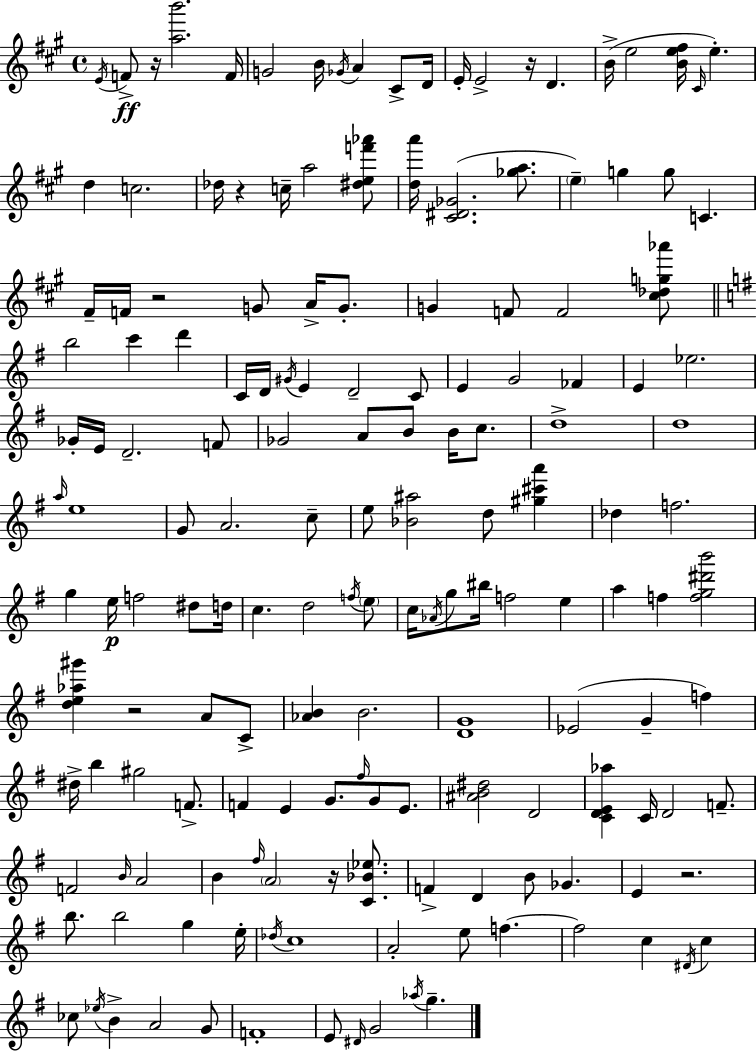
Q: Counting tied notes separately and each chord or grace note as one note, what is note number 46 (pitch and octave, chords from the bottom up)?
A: G#4